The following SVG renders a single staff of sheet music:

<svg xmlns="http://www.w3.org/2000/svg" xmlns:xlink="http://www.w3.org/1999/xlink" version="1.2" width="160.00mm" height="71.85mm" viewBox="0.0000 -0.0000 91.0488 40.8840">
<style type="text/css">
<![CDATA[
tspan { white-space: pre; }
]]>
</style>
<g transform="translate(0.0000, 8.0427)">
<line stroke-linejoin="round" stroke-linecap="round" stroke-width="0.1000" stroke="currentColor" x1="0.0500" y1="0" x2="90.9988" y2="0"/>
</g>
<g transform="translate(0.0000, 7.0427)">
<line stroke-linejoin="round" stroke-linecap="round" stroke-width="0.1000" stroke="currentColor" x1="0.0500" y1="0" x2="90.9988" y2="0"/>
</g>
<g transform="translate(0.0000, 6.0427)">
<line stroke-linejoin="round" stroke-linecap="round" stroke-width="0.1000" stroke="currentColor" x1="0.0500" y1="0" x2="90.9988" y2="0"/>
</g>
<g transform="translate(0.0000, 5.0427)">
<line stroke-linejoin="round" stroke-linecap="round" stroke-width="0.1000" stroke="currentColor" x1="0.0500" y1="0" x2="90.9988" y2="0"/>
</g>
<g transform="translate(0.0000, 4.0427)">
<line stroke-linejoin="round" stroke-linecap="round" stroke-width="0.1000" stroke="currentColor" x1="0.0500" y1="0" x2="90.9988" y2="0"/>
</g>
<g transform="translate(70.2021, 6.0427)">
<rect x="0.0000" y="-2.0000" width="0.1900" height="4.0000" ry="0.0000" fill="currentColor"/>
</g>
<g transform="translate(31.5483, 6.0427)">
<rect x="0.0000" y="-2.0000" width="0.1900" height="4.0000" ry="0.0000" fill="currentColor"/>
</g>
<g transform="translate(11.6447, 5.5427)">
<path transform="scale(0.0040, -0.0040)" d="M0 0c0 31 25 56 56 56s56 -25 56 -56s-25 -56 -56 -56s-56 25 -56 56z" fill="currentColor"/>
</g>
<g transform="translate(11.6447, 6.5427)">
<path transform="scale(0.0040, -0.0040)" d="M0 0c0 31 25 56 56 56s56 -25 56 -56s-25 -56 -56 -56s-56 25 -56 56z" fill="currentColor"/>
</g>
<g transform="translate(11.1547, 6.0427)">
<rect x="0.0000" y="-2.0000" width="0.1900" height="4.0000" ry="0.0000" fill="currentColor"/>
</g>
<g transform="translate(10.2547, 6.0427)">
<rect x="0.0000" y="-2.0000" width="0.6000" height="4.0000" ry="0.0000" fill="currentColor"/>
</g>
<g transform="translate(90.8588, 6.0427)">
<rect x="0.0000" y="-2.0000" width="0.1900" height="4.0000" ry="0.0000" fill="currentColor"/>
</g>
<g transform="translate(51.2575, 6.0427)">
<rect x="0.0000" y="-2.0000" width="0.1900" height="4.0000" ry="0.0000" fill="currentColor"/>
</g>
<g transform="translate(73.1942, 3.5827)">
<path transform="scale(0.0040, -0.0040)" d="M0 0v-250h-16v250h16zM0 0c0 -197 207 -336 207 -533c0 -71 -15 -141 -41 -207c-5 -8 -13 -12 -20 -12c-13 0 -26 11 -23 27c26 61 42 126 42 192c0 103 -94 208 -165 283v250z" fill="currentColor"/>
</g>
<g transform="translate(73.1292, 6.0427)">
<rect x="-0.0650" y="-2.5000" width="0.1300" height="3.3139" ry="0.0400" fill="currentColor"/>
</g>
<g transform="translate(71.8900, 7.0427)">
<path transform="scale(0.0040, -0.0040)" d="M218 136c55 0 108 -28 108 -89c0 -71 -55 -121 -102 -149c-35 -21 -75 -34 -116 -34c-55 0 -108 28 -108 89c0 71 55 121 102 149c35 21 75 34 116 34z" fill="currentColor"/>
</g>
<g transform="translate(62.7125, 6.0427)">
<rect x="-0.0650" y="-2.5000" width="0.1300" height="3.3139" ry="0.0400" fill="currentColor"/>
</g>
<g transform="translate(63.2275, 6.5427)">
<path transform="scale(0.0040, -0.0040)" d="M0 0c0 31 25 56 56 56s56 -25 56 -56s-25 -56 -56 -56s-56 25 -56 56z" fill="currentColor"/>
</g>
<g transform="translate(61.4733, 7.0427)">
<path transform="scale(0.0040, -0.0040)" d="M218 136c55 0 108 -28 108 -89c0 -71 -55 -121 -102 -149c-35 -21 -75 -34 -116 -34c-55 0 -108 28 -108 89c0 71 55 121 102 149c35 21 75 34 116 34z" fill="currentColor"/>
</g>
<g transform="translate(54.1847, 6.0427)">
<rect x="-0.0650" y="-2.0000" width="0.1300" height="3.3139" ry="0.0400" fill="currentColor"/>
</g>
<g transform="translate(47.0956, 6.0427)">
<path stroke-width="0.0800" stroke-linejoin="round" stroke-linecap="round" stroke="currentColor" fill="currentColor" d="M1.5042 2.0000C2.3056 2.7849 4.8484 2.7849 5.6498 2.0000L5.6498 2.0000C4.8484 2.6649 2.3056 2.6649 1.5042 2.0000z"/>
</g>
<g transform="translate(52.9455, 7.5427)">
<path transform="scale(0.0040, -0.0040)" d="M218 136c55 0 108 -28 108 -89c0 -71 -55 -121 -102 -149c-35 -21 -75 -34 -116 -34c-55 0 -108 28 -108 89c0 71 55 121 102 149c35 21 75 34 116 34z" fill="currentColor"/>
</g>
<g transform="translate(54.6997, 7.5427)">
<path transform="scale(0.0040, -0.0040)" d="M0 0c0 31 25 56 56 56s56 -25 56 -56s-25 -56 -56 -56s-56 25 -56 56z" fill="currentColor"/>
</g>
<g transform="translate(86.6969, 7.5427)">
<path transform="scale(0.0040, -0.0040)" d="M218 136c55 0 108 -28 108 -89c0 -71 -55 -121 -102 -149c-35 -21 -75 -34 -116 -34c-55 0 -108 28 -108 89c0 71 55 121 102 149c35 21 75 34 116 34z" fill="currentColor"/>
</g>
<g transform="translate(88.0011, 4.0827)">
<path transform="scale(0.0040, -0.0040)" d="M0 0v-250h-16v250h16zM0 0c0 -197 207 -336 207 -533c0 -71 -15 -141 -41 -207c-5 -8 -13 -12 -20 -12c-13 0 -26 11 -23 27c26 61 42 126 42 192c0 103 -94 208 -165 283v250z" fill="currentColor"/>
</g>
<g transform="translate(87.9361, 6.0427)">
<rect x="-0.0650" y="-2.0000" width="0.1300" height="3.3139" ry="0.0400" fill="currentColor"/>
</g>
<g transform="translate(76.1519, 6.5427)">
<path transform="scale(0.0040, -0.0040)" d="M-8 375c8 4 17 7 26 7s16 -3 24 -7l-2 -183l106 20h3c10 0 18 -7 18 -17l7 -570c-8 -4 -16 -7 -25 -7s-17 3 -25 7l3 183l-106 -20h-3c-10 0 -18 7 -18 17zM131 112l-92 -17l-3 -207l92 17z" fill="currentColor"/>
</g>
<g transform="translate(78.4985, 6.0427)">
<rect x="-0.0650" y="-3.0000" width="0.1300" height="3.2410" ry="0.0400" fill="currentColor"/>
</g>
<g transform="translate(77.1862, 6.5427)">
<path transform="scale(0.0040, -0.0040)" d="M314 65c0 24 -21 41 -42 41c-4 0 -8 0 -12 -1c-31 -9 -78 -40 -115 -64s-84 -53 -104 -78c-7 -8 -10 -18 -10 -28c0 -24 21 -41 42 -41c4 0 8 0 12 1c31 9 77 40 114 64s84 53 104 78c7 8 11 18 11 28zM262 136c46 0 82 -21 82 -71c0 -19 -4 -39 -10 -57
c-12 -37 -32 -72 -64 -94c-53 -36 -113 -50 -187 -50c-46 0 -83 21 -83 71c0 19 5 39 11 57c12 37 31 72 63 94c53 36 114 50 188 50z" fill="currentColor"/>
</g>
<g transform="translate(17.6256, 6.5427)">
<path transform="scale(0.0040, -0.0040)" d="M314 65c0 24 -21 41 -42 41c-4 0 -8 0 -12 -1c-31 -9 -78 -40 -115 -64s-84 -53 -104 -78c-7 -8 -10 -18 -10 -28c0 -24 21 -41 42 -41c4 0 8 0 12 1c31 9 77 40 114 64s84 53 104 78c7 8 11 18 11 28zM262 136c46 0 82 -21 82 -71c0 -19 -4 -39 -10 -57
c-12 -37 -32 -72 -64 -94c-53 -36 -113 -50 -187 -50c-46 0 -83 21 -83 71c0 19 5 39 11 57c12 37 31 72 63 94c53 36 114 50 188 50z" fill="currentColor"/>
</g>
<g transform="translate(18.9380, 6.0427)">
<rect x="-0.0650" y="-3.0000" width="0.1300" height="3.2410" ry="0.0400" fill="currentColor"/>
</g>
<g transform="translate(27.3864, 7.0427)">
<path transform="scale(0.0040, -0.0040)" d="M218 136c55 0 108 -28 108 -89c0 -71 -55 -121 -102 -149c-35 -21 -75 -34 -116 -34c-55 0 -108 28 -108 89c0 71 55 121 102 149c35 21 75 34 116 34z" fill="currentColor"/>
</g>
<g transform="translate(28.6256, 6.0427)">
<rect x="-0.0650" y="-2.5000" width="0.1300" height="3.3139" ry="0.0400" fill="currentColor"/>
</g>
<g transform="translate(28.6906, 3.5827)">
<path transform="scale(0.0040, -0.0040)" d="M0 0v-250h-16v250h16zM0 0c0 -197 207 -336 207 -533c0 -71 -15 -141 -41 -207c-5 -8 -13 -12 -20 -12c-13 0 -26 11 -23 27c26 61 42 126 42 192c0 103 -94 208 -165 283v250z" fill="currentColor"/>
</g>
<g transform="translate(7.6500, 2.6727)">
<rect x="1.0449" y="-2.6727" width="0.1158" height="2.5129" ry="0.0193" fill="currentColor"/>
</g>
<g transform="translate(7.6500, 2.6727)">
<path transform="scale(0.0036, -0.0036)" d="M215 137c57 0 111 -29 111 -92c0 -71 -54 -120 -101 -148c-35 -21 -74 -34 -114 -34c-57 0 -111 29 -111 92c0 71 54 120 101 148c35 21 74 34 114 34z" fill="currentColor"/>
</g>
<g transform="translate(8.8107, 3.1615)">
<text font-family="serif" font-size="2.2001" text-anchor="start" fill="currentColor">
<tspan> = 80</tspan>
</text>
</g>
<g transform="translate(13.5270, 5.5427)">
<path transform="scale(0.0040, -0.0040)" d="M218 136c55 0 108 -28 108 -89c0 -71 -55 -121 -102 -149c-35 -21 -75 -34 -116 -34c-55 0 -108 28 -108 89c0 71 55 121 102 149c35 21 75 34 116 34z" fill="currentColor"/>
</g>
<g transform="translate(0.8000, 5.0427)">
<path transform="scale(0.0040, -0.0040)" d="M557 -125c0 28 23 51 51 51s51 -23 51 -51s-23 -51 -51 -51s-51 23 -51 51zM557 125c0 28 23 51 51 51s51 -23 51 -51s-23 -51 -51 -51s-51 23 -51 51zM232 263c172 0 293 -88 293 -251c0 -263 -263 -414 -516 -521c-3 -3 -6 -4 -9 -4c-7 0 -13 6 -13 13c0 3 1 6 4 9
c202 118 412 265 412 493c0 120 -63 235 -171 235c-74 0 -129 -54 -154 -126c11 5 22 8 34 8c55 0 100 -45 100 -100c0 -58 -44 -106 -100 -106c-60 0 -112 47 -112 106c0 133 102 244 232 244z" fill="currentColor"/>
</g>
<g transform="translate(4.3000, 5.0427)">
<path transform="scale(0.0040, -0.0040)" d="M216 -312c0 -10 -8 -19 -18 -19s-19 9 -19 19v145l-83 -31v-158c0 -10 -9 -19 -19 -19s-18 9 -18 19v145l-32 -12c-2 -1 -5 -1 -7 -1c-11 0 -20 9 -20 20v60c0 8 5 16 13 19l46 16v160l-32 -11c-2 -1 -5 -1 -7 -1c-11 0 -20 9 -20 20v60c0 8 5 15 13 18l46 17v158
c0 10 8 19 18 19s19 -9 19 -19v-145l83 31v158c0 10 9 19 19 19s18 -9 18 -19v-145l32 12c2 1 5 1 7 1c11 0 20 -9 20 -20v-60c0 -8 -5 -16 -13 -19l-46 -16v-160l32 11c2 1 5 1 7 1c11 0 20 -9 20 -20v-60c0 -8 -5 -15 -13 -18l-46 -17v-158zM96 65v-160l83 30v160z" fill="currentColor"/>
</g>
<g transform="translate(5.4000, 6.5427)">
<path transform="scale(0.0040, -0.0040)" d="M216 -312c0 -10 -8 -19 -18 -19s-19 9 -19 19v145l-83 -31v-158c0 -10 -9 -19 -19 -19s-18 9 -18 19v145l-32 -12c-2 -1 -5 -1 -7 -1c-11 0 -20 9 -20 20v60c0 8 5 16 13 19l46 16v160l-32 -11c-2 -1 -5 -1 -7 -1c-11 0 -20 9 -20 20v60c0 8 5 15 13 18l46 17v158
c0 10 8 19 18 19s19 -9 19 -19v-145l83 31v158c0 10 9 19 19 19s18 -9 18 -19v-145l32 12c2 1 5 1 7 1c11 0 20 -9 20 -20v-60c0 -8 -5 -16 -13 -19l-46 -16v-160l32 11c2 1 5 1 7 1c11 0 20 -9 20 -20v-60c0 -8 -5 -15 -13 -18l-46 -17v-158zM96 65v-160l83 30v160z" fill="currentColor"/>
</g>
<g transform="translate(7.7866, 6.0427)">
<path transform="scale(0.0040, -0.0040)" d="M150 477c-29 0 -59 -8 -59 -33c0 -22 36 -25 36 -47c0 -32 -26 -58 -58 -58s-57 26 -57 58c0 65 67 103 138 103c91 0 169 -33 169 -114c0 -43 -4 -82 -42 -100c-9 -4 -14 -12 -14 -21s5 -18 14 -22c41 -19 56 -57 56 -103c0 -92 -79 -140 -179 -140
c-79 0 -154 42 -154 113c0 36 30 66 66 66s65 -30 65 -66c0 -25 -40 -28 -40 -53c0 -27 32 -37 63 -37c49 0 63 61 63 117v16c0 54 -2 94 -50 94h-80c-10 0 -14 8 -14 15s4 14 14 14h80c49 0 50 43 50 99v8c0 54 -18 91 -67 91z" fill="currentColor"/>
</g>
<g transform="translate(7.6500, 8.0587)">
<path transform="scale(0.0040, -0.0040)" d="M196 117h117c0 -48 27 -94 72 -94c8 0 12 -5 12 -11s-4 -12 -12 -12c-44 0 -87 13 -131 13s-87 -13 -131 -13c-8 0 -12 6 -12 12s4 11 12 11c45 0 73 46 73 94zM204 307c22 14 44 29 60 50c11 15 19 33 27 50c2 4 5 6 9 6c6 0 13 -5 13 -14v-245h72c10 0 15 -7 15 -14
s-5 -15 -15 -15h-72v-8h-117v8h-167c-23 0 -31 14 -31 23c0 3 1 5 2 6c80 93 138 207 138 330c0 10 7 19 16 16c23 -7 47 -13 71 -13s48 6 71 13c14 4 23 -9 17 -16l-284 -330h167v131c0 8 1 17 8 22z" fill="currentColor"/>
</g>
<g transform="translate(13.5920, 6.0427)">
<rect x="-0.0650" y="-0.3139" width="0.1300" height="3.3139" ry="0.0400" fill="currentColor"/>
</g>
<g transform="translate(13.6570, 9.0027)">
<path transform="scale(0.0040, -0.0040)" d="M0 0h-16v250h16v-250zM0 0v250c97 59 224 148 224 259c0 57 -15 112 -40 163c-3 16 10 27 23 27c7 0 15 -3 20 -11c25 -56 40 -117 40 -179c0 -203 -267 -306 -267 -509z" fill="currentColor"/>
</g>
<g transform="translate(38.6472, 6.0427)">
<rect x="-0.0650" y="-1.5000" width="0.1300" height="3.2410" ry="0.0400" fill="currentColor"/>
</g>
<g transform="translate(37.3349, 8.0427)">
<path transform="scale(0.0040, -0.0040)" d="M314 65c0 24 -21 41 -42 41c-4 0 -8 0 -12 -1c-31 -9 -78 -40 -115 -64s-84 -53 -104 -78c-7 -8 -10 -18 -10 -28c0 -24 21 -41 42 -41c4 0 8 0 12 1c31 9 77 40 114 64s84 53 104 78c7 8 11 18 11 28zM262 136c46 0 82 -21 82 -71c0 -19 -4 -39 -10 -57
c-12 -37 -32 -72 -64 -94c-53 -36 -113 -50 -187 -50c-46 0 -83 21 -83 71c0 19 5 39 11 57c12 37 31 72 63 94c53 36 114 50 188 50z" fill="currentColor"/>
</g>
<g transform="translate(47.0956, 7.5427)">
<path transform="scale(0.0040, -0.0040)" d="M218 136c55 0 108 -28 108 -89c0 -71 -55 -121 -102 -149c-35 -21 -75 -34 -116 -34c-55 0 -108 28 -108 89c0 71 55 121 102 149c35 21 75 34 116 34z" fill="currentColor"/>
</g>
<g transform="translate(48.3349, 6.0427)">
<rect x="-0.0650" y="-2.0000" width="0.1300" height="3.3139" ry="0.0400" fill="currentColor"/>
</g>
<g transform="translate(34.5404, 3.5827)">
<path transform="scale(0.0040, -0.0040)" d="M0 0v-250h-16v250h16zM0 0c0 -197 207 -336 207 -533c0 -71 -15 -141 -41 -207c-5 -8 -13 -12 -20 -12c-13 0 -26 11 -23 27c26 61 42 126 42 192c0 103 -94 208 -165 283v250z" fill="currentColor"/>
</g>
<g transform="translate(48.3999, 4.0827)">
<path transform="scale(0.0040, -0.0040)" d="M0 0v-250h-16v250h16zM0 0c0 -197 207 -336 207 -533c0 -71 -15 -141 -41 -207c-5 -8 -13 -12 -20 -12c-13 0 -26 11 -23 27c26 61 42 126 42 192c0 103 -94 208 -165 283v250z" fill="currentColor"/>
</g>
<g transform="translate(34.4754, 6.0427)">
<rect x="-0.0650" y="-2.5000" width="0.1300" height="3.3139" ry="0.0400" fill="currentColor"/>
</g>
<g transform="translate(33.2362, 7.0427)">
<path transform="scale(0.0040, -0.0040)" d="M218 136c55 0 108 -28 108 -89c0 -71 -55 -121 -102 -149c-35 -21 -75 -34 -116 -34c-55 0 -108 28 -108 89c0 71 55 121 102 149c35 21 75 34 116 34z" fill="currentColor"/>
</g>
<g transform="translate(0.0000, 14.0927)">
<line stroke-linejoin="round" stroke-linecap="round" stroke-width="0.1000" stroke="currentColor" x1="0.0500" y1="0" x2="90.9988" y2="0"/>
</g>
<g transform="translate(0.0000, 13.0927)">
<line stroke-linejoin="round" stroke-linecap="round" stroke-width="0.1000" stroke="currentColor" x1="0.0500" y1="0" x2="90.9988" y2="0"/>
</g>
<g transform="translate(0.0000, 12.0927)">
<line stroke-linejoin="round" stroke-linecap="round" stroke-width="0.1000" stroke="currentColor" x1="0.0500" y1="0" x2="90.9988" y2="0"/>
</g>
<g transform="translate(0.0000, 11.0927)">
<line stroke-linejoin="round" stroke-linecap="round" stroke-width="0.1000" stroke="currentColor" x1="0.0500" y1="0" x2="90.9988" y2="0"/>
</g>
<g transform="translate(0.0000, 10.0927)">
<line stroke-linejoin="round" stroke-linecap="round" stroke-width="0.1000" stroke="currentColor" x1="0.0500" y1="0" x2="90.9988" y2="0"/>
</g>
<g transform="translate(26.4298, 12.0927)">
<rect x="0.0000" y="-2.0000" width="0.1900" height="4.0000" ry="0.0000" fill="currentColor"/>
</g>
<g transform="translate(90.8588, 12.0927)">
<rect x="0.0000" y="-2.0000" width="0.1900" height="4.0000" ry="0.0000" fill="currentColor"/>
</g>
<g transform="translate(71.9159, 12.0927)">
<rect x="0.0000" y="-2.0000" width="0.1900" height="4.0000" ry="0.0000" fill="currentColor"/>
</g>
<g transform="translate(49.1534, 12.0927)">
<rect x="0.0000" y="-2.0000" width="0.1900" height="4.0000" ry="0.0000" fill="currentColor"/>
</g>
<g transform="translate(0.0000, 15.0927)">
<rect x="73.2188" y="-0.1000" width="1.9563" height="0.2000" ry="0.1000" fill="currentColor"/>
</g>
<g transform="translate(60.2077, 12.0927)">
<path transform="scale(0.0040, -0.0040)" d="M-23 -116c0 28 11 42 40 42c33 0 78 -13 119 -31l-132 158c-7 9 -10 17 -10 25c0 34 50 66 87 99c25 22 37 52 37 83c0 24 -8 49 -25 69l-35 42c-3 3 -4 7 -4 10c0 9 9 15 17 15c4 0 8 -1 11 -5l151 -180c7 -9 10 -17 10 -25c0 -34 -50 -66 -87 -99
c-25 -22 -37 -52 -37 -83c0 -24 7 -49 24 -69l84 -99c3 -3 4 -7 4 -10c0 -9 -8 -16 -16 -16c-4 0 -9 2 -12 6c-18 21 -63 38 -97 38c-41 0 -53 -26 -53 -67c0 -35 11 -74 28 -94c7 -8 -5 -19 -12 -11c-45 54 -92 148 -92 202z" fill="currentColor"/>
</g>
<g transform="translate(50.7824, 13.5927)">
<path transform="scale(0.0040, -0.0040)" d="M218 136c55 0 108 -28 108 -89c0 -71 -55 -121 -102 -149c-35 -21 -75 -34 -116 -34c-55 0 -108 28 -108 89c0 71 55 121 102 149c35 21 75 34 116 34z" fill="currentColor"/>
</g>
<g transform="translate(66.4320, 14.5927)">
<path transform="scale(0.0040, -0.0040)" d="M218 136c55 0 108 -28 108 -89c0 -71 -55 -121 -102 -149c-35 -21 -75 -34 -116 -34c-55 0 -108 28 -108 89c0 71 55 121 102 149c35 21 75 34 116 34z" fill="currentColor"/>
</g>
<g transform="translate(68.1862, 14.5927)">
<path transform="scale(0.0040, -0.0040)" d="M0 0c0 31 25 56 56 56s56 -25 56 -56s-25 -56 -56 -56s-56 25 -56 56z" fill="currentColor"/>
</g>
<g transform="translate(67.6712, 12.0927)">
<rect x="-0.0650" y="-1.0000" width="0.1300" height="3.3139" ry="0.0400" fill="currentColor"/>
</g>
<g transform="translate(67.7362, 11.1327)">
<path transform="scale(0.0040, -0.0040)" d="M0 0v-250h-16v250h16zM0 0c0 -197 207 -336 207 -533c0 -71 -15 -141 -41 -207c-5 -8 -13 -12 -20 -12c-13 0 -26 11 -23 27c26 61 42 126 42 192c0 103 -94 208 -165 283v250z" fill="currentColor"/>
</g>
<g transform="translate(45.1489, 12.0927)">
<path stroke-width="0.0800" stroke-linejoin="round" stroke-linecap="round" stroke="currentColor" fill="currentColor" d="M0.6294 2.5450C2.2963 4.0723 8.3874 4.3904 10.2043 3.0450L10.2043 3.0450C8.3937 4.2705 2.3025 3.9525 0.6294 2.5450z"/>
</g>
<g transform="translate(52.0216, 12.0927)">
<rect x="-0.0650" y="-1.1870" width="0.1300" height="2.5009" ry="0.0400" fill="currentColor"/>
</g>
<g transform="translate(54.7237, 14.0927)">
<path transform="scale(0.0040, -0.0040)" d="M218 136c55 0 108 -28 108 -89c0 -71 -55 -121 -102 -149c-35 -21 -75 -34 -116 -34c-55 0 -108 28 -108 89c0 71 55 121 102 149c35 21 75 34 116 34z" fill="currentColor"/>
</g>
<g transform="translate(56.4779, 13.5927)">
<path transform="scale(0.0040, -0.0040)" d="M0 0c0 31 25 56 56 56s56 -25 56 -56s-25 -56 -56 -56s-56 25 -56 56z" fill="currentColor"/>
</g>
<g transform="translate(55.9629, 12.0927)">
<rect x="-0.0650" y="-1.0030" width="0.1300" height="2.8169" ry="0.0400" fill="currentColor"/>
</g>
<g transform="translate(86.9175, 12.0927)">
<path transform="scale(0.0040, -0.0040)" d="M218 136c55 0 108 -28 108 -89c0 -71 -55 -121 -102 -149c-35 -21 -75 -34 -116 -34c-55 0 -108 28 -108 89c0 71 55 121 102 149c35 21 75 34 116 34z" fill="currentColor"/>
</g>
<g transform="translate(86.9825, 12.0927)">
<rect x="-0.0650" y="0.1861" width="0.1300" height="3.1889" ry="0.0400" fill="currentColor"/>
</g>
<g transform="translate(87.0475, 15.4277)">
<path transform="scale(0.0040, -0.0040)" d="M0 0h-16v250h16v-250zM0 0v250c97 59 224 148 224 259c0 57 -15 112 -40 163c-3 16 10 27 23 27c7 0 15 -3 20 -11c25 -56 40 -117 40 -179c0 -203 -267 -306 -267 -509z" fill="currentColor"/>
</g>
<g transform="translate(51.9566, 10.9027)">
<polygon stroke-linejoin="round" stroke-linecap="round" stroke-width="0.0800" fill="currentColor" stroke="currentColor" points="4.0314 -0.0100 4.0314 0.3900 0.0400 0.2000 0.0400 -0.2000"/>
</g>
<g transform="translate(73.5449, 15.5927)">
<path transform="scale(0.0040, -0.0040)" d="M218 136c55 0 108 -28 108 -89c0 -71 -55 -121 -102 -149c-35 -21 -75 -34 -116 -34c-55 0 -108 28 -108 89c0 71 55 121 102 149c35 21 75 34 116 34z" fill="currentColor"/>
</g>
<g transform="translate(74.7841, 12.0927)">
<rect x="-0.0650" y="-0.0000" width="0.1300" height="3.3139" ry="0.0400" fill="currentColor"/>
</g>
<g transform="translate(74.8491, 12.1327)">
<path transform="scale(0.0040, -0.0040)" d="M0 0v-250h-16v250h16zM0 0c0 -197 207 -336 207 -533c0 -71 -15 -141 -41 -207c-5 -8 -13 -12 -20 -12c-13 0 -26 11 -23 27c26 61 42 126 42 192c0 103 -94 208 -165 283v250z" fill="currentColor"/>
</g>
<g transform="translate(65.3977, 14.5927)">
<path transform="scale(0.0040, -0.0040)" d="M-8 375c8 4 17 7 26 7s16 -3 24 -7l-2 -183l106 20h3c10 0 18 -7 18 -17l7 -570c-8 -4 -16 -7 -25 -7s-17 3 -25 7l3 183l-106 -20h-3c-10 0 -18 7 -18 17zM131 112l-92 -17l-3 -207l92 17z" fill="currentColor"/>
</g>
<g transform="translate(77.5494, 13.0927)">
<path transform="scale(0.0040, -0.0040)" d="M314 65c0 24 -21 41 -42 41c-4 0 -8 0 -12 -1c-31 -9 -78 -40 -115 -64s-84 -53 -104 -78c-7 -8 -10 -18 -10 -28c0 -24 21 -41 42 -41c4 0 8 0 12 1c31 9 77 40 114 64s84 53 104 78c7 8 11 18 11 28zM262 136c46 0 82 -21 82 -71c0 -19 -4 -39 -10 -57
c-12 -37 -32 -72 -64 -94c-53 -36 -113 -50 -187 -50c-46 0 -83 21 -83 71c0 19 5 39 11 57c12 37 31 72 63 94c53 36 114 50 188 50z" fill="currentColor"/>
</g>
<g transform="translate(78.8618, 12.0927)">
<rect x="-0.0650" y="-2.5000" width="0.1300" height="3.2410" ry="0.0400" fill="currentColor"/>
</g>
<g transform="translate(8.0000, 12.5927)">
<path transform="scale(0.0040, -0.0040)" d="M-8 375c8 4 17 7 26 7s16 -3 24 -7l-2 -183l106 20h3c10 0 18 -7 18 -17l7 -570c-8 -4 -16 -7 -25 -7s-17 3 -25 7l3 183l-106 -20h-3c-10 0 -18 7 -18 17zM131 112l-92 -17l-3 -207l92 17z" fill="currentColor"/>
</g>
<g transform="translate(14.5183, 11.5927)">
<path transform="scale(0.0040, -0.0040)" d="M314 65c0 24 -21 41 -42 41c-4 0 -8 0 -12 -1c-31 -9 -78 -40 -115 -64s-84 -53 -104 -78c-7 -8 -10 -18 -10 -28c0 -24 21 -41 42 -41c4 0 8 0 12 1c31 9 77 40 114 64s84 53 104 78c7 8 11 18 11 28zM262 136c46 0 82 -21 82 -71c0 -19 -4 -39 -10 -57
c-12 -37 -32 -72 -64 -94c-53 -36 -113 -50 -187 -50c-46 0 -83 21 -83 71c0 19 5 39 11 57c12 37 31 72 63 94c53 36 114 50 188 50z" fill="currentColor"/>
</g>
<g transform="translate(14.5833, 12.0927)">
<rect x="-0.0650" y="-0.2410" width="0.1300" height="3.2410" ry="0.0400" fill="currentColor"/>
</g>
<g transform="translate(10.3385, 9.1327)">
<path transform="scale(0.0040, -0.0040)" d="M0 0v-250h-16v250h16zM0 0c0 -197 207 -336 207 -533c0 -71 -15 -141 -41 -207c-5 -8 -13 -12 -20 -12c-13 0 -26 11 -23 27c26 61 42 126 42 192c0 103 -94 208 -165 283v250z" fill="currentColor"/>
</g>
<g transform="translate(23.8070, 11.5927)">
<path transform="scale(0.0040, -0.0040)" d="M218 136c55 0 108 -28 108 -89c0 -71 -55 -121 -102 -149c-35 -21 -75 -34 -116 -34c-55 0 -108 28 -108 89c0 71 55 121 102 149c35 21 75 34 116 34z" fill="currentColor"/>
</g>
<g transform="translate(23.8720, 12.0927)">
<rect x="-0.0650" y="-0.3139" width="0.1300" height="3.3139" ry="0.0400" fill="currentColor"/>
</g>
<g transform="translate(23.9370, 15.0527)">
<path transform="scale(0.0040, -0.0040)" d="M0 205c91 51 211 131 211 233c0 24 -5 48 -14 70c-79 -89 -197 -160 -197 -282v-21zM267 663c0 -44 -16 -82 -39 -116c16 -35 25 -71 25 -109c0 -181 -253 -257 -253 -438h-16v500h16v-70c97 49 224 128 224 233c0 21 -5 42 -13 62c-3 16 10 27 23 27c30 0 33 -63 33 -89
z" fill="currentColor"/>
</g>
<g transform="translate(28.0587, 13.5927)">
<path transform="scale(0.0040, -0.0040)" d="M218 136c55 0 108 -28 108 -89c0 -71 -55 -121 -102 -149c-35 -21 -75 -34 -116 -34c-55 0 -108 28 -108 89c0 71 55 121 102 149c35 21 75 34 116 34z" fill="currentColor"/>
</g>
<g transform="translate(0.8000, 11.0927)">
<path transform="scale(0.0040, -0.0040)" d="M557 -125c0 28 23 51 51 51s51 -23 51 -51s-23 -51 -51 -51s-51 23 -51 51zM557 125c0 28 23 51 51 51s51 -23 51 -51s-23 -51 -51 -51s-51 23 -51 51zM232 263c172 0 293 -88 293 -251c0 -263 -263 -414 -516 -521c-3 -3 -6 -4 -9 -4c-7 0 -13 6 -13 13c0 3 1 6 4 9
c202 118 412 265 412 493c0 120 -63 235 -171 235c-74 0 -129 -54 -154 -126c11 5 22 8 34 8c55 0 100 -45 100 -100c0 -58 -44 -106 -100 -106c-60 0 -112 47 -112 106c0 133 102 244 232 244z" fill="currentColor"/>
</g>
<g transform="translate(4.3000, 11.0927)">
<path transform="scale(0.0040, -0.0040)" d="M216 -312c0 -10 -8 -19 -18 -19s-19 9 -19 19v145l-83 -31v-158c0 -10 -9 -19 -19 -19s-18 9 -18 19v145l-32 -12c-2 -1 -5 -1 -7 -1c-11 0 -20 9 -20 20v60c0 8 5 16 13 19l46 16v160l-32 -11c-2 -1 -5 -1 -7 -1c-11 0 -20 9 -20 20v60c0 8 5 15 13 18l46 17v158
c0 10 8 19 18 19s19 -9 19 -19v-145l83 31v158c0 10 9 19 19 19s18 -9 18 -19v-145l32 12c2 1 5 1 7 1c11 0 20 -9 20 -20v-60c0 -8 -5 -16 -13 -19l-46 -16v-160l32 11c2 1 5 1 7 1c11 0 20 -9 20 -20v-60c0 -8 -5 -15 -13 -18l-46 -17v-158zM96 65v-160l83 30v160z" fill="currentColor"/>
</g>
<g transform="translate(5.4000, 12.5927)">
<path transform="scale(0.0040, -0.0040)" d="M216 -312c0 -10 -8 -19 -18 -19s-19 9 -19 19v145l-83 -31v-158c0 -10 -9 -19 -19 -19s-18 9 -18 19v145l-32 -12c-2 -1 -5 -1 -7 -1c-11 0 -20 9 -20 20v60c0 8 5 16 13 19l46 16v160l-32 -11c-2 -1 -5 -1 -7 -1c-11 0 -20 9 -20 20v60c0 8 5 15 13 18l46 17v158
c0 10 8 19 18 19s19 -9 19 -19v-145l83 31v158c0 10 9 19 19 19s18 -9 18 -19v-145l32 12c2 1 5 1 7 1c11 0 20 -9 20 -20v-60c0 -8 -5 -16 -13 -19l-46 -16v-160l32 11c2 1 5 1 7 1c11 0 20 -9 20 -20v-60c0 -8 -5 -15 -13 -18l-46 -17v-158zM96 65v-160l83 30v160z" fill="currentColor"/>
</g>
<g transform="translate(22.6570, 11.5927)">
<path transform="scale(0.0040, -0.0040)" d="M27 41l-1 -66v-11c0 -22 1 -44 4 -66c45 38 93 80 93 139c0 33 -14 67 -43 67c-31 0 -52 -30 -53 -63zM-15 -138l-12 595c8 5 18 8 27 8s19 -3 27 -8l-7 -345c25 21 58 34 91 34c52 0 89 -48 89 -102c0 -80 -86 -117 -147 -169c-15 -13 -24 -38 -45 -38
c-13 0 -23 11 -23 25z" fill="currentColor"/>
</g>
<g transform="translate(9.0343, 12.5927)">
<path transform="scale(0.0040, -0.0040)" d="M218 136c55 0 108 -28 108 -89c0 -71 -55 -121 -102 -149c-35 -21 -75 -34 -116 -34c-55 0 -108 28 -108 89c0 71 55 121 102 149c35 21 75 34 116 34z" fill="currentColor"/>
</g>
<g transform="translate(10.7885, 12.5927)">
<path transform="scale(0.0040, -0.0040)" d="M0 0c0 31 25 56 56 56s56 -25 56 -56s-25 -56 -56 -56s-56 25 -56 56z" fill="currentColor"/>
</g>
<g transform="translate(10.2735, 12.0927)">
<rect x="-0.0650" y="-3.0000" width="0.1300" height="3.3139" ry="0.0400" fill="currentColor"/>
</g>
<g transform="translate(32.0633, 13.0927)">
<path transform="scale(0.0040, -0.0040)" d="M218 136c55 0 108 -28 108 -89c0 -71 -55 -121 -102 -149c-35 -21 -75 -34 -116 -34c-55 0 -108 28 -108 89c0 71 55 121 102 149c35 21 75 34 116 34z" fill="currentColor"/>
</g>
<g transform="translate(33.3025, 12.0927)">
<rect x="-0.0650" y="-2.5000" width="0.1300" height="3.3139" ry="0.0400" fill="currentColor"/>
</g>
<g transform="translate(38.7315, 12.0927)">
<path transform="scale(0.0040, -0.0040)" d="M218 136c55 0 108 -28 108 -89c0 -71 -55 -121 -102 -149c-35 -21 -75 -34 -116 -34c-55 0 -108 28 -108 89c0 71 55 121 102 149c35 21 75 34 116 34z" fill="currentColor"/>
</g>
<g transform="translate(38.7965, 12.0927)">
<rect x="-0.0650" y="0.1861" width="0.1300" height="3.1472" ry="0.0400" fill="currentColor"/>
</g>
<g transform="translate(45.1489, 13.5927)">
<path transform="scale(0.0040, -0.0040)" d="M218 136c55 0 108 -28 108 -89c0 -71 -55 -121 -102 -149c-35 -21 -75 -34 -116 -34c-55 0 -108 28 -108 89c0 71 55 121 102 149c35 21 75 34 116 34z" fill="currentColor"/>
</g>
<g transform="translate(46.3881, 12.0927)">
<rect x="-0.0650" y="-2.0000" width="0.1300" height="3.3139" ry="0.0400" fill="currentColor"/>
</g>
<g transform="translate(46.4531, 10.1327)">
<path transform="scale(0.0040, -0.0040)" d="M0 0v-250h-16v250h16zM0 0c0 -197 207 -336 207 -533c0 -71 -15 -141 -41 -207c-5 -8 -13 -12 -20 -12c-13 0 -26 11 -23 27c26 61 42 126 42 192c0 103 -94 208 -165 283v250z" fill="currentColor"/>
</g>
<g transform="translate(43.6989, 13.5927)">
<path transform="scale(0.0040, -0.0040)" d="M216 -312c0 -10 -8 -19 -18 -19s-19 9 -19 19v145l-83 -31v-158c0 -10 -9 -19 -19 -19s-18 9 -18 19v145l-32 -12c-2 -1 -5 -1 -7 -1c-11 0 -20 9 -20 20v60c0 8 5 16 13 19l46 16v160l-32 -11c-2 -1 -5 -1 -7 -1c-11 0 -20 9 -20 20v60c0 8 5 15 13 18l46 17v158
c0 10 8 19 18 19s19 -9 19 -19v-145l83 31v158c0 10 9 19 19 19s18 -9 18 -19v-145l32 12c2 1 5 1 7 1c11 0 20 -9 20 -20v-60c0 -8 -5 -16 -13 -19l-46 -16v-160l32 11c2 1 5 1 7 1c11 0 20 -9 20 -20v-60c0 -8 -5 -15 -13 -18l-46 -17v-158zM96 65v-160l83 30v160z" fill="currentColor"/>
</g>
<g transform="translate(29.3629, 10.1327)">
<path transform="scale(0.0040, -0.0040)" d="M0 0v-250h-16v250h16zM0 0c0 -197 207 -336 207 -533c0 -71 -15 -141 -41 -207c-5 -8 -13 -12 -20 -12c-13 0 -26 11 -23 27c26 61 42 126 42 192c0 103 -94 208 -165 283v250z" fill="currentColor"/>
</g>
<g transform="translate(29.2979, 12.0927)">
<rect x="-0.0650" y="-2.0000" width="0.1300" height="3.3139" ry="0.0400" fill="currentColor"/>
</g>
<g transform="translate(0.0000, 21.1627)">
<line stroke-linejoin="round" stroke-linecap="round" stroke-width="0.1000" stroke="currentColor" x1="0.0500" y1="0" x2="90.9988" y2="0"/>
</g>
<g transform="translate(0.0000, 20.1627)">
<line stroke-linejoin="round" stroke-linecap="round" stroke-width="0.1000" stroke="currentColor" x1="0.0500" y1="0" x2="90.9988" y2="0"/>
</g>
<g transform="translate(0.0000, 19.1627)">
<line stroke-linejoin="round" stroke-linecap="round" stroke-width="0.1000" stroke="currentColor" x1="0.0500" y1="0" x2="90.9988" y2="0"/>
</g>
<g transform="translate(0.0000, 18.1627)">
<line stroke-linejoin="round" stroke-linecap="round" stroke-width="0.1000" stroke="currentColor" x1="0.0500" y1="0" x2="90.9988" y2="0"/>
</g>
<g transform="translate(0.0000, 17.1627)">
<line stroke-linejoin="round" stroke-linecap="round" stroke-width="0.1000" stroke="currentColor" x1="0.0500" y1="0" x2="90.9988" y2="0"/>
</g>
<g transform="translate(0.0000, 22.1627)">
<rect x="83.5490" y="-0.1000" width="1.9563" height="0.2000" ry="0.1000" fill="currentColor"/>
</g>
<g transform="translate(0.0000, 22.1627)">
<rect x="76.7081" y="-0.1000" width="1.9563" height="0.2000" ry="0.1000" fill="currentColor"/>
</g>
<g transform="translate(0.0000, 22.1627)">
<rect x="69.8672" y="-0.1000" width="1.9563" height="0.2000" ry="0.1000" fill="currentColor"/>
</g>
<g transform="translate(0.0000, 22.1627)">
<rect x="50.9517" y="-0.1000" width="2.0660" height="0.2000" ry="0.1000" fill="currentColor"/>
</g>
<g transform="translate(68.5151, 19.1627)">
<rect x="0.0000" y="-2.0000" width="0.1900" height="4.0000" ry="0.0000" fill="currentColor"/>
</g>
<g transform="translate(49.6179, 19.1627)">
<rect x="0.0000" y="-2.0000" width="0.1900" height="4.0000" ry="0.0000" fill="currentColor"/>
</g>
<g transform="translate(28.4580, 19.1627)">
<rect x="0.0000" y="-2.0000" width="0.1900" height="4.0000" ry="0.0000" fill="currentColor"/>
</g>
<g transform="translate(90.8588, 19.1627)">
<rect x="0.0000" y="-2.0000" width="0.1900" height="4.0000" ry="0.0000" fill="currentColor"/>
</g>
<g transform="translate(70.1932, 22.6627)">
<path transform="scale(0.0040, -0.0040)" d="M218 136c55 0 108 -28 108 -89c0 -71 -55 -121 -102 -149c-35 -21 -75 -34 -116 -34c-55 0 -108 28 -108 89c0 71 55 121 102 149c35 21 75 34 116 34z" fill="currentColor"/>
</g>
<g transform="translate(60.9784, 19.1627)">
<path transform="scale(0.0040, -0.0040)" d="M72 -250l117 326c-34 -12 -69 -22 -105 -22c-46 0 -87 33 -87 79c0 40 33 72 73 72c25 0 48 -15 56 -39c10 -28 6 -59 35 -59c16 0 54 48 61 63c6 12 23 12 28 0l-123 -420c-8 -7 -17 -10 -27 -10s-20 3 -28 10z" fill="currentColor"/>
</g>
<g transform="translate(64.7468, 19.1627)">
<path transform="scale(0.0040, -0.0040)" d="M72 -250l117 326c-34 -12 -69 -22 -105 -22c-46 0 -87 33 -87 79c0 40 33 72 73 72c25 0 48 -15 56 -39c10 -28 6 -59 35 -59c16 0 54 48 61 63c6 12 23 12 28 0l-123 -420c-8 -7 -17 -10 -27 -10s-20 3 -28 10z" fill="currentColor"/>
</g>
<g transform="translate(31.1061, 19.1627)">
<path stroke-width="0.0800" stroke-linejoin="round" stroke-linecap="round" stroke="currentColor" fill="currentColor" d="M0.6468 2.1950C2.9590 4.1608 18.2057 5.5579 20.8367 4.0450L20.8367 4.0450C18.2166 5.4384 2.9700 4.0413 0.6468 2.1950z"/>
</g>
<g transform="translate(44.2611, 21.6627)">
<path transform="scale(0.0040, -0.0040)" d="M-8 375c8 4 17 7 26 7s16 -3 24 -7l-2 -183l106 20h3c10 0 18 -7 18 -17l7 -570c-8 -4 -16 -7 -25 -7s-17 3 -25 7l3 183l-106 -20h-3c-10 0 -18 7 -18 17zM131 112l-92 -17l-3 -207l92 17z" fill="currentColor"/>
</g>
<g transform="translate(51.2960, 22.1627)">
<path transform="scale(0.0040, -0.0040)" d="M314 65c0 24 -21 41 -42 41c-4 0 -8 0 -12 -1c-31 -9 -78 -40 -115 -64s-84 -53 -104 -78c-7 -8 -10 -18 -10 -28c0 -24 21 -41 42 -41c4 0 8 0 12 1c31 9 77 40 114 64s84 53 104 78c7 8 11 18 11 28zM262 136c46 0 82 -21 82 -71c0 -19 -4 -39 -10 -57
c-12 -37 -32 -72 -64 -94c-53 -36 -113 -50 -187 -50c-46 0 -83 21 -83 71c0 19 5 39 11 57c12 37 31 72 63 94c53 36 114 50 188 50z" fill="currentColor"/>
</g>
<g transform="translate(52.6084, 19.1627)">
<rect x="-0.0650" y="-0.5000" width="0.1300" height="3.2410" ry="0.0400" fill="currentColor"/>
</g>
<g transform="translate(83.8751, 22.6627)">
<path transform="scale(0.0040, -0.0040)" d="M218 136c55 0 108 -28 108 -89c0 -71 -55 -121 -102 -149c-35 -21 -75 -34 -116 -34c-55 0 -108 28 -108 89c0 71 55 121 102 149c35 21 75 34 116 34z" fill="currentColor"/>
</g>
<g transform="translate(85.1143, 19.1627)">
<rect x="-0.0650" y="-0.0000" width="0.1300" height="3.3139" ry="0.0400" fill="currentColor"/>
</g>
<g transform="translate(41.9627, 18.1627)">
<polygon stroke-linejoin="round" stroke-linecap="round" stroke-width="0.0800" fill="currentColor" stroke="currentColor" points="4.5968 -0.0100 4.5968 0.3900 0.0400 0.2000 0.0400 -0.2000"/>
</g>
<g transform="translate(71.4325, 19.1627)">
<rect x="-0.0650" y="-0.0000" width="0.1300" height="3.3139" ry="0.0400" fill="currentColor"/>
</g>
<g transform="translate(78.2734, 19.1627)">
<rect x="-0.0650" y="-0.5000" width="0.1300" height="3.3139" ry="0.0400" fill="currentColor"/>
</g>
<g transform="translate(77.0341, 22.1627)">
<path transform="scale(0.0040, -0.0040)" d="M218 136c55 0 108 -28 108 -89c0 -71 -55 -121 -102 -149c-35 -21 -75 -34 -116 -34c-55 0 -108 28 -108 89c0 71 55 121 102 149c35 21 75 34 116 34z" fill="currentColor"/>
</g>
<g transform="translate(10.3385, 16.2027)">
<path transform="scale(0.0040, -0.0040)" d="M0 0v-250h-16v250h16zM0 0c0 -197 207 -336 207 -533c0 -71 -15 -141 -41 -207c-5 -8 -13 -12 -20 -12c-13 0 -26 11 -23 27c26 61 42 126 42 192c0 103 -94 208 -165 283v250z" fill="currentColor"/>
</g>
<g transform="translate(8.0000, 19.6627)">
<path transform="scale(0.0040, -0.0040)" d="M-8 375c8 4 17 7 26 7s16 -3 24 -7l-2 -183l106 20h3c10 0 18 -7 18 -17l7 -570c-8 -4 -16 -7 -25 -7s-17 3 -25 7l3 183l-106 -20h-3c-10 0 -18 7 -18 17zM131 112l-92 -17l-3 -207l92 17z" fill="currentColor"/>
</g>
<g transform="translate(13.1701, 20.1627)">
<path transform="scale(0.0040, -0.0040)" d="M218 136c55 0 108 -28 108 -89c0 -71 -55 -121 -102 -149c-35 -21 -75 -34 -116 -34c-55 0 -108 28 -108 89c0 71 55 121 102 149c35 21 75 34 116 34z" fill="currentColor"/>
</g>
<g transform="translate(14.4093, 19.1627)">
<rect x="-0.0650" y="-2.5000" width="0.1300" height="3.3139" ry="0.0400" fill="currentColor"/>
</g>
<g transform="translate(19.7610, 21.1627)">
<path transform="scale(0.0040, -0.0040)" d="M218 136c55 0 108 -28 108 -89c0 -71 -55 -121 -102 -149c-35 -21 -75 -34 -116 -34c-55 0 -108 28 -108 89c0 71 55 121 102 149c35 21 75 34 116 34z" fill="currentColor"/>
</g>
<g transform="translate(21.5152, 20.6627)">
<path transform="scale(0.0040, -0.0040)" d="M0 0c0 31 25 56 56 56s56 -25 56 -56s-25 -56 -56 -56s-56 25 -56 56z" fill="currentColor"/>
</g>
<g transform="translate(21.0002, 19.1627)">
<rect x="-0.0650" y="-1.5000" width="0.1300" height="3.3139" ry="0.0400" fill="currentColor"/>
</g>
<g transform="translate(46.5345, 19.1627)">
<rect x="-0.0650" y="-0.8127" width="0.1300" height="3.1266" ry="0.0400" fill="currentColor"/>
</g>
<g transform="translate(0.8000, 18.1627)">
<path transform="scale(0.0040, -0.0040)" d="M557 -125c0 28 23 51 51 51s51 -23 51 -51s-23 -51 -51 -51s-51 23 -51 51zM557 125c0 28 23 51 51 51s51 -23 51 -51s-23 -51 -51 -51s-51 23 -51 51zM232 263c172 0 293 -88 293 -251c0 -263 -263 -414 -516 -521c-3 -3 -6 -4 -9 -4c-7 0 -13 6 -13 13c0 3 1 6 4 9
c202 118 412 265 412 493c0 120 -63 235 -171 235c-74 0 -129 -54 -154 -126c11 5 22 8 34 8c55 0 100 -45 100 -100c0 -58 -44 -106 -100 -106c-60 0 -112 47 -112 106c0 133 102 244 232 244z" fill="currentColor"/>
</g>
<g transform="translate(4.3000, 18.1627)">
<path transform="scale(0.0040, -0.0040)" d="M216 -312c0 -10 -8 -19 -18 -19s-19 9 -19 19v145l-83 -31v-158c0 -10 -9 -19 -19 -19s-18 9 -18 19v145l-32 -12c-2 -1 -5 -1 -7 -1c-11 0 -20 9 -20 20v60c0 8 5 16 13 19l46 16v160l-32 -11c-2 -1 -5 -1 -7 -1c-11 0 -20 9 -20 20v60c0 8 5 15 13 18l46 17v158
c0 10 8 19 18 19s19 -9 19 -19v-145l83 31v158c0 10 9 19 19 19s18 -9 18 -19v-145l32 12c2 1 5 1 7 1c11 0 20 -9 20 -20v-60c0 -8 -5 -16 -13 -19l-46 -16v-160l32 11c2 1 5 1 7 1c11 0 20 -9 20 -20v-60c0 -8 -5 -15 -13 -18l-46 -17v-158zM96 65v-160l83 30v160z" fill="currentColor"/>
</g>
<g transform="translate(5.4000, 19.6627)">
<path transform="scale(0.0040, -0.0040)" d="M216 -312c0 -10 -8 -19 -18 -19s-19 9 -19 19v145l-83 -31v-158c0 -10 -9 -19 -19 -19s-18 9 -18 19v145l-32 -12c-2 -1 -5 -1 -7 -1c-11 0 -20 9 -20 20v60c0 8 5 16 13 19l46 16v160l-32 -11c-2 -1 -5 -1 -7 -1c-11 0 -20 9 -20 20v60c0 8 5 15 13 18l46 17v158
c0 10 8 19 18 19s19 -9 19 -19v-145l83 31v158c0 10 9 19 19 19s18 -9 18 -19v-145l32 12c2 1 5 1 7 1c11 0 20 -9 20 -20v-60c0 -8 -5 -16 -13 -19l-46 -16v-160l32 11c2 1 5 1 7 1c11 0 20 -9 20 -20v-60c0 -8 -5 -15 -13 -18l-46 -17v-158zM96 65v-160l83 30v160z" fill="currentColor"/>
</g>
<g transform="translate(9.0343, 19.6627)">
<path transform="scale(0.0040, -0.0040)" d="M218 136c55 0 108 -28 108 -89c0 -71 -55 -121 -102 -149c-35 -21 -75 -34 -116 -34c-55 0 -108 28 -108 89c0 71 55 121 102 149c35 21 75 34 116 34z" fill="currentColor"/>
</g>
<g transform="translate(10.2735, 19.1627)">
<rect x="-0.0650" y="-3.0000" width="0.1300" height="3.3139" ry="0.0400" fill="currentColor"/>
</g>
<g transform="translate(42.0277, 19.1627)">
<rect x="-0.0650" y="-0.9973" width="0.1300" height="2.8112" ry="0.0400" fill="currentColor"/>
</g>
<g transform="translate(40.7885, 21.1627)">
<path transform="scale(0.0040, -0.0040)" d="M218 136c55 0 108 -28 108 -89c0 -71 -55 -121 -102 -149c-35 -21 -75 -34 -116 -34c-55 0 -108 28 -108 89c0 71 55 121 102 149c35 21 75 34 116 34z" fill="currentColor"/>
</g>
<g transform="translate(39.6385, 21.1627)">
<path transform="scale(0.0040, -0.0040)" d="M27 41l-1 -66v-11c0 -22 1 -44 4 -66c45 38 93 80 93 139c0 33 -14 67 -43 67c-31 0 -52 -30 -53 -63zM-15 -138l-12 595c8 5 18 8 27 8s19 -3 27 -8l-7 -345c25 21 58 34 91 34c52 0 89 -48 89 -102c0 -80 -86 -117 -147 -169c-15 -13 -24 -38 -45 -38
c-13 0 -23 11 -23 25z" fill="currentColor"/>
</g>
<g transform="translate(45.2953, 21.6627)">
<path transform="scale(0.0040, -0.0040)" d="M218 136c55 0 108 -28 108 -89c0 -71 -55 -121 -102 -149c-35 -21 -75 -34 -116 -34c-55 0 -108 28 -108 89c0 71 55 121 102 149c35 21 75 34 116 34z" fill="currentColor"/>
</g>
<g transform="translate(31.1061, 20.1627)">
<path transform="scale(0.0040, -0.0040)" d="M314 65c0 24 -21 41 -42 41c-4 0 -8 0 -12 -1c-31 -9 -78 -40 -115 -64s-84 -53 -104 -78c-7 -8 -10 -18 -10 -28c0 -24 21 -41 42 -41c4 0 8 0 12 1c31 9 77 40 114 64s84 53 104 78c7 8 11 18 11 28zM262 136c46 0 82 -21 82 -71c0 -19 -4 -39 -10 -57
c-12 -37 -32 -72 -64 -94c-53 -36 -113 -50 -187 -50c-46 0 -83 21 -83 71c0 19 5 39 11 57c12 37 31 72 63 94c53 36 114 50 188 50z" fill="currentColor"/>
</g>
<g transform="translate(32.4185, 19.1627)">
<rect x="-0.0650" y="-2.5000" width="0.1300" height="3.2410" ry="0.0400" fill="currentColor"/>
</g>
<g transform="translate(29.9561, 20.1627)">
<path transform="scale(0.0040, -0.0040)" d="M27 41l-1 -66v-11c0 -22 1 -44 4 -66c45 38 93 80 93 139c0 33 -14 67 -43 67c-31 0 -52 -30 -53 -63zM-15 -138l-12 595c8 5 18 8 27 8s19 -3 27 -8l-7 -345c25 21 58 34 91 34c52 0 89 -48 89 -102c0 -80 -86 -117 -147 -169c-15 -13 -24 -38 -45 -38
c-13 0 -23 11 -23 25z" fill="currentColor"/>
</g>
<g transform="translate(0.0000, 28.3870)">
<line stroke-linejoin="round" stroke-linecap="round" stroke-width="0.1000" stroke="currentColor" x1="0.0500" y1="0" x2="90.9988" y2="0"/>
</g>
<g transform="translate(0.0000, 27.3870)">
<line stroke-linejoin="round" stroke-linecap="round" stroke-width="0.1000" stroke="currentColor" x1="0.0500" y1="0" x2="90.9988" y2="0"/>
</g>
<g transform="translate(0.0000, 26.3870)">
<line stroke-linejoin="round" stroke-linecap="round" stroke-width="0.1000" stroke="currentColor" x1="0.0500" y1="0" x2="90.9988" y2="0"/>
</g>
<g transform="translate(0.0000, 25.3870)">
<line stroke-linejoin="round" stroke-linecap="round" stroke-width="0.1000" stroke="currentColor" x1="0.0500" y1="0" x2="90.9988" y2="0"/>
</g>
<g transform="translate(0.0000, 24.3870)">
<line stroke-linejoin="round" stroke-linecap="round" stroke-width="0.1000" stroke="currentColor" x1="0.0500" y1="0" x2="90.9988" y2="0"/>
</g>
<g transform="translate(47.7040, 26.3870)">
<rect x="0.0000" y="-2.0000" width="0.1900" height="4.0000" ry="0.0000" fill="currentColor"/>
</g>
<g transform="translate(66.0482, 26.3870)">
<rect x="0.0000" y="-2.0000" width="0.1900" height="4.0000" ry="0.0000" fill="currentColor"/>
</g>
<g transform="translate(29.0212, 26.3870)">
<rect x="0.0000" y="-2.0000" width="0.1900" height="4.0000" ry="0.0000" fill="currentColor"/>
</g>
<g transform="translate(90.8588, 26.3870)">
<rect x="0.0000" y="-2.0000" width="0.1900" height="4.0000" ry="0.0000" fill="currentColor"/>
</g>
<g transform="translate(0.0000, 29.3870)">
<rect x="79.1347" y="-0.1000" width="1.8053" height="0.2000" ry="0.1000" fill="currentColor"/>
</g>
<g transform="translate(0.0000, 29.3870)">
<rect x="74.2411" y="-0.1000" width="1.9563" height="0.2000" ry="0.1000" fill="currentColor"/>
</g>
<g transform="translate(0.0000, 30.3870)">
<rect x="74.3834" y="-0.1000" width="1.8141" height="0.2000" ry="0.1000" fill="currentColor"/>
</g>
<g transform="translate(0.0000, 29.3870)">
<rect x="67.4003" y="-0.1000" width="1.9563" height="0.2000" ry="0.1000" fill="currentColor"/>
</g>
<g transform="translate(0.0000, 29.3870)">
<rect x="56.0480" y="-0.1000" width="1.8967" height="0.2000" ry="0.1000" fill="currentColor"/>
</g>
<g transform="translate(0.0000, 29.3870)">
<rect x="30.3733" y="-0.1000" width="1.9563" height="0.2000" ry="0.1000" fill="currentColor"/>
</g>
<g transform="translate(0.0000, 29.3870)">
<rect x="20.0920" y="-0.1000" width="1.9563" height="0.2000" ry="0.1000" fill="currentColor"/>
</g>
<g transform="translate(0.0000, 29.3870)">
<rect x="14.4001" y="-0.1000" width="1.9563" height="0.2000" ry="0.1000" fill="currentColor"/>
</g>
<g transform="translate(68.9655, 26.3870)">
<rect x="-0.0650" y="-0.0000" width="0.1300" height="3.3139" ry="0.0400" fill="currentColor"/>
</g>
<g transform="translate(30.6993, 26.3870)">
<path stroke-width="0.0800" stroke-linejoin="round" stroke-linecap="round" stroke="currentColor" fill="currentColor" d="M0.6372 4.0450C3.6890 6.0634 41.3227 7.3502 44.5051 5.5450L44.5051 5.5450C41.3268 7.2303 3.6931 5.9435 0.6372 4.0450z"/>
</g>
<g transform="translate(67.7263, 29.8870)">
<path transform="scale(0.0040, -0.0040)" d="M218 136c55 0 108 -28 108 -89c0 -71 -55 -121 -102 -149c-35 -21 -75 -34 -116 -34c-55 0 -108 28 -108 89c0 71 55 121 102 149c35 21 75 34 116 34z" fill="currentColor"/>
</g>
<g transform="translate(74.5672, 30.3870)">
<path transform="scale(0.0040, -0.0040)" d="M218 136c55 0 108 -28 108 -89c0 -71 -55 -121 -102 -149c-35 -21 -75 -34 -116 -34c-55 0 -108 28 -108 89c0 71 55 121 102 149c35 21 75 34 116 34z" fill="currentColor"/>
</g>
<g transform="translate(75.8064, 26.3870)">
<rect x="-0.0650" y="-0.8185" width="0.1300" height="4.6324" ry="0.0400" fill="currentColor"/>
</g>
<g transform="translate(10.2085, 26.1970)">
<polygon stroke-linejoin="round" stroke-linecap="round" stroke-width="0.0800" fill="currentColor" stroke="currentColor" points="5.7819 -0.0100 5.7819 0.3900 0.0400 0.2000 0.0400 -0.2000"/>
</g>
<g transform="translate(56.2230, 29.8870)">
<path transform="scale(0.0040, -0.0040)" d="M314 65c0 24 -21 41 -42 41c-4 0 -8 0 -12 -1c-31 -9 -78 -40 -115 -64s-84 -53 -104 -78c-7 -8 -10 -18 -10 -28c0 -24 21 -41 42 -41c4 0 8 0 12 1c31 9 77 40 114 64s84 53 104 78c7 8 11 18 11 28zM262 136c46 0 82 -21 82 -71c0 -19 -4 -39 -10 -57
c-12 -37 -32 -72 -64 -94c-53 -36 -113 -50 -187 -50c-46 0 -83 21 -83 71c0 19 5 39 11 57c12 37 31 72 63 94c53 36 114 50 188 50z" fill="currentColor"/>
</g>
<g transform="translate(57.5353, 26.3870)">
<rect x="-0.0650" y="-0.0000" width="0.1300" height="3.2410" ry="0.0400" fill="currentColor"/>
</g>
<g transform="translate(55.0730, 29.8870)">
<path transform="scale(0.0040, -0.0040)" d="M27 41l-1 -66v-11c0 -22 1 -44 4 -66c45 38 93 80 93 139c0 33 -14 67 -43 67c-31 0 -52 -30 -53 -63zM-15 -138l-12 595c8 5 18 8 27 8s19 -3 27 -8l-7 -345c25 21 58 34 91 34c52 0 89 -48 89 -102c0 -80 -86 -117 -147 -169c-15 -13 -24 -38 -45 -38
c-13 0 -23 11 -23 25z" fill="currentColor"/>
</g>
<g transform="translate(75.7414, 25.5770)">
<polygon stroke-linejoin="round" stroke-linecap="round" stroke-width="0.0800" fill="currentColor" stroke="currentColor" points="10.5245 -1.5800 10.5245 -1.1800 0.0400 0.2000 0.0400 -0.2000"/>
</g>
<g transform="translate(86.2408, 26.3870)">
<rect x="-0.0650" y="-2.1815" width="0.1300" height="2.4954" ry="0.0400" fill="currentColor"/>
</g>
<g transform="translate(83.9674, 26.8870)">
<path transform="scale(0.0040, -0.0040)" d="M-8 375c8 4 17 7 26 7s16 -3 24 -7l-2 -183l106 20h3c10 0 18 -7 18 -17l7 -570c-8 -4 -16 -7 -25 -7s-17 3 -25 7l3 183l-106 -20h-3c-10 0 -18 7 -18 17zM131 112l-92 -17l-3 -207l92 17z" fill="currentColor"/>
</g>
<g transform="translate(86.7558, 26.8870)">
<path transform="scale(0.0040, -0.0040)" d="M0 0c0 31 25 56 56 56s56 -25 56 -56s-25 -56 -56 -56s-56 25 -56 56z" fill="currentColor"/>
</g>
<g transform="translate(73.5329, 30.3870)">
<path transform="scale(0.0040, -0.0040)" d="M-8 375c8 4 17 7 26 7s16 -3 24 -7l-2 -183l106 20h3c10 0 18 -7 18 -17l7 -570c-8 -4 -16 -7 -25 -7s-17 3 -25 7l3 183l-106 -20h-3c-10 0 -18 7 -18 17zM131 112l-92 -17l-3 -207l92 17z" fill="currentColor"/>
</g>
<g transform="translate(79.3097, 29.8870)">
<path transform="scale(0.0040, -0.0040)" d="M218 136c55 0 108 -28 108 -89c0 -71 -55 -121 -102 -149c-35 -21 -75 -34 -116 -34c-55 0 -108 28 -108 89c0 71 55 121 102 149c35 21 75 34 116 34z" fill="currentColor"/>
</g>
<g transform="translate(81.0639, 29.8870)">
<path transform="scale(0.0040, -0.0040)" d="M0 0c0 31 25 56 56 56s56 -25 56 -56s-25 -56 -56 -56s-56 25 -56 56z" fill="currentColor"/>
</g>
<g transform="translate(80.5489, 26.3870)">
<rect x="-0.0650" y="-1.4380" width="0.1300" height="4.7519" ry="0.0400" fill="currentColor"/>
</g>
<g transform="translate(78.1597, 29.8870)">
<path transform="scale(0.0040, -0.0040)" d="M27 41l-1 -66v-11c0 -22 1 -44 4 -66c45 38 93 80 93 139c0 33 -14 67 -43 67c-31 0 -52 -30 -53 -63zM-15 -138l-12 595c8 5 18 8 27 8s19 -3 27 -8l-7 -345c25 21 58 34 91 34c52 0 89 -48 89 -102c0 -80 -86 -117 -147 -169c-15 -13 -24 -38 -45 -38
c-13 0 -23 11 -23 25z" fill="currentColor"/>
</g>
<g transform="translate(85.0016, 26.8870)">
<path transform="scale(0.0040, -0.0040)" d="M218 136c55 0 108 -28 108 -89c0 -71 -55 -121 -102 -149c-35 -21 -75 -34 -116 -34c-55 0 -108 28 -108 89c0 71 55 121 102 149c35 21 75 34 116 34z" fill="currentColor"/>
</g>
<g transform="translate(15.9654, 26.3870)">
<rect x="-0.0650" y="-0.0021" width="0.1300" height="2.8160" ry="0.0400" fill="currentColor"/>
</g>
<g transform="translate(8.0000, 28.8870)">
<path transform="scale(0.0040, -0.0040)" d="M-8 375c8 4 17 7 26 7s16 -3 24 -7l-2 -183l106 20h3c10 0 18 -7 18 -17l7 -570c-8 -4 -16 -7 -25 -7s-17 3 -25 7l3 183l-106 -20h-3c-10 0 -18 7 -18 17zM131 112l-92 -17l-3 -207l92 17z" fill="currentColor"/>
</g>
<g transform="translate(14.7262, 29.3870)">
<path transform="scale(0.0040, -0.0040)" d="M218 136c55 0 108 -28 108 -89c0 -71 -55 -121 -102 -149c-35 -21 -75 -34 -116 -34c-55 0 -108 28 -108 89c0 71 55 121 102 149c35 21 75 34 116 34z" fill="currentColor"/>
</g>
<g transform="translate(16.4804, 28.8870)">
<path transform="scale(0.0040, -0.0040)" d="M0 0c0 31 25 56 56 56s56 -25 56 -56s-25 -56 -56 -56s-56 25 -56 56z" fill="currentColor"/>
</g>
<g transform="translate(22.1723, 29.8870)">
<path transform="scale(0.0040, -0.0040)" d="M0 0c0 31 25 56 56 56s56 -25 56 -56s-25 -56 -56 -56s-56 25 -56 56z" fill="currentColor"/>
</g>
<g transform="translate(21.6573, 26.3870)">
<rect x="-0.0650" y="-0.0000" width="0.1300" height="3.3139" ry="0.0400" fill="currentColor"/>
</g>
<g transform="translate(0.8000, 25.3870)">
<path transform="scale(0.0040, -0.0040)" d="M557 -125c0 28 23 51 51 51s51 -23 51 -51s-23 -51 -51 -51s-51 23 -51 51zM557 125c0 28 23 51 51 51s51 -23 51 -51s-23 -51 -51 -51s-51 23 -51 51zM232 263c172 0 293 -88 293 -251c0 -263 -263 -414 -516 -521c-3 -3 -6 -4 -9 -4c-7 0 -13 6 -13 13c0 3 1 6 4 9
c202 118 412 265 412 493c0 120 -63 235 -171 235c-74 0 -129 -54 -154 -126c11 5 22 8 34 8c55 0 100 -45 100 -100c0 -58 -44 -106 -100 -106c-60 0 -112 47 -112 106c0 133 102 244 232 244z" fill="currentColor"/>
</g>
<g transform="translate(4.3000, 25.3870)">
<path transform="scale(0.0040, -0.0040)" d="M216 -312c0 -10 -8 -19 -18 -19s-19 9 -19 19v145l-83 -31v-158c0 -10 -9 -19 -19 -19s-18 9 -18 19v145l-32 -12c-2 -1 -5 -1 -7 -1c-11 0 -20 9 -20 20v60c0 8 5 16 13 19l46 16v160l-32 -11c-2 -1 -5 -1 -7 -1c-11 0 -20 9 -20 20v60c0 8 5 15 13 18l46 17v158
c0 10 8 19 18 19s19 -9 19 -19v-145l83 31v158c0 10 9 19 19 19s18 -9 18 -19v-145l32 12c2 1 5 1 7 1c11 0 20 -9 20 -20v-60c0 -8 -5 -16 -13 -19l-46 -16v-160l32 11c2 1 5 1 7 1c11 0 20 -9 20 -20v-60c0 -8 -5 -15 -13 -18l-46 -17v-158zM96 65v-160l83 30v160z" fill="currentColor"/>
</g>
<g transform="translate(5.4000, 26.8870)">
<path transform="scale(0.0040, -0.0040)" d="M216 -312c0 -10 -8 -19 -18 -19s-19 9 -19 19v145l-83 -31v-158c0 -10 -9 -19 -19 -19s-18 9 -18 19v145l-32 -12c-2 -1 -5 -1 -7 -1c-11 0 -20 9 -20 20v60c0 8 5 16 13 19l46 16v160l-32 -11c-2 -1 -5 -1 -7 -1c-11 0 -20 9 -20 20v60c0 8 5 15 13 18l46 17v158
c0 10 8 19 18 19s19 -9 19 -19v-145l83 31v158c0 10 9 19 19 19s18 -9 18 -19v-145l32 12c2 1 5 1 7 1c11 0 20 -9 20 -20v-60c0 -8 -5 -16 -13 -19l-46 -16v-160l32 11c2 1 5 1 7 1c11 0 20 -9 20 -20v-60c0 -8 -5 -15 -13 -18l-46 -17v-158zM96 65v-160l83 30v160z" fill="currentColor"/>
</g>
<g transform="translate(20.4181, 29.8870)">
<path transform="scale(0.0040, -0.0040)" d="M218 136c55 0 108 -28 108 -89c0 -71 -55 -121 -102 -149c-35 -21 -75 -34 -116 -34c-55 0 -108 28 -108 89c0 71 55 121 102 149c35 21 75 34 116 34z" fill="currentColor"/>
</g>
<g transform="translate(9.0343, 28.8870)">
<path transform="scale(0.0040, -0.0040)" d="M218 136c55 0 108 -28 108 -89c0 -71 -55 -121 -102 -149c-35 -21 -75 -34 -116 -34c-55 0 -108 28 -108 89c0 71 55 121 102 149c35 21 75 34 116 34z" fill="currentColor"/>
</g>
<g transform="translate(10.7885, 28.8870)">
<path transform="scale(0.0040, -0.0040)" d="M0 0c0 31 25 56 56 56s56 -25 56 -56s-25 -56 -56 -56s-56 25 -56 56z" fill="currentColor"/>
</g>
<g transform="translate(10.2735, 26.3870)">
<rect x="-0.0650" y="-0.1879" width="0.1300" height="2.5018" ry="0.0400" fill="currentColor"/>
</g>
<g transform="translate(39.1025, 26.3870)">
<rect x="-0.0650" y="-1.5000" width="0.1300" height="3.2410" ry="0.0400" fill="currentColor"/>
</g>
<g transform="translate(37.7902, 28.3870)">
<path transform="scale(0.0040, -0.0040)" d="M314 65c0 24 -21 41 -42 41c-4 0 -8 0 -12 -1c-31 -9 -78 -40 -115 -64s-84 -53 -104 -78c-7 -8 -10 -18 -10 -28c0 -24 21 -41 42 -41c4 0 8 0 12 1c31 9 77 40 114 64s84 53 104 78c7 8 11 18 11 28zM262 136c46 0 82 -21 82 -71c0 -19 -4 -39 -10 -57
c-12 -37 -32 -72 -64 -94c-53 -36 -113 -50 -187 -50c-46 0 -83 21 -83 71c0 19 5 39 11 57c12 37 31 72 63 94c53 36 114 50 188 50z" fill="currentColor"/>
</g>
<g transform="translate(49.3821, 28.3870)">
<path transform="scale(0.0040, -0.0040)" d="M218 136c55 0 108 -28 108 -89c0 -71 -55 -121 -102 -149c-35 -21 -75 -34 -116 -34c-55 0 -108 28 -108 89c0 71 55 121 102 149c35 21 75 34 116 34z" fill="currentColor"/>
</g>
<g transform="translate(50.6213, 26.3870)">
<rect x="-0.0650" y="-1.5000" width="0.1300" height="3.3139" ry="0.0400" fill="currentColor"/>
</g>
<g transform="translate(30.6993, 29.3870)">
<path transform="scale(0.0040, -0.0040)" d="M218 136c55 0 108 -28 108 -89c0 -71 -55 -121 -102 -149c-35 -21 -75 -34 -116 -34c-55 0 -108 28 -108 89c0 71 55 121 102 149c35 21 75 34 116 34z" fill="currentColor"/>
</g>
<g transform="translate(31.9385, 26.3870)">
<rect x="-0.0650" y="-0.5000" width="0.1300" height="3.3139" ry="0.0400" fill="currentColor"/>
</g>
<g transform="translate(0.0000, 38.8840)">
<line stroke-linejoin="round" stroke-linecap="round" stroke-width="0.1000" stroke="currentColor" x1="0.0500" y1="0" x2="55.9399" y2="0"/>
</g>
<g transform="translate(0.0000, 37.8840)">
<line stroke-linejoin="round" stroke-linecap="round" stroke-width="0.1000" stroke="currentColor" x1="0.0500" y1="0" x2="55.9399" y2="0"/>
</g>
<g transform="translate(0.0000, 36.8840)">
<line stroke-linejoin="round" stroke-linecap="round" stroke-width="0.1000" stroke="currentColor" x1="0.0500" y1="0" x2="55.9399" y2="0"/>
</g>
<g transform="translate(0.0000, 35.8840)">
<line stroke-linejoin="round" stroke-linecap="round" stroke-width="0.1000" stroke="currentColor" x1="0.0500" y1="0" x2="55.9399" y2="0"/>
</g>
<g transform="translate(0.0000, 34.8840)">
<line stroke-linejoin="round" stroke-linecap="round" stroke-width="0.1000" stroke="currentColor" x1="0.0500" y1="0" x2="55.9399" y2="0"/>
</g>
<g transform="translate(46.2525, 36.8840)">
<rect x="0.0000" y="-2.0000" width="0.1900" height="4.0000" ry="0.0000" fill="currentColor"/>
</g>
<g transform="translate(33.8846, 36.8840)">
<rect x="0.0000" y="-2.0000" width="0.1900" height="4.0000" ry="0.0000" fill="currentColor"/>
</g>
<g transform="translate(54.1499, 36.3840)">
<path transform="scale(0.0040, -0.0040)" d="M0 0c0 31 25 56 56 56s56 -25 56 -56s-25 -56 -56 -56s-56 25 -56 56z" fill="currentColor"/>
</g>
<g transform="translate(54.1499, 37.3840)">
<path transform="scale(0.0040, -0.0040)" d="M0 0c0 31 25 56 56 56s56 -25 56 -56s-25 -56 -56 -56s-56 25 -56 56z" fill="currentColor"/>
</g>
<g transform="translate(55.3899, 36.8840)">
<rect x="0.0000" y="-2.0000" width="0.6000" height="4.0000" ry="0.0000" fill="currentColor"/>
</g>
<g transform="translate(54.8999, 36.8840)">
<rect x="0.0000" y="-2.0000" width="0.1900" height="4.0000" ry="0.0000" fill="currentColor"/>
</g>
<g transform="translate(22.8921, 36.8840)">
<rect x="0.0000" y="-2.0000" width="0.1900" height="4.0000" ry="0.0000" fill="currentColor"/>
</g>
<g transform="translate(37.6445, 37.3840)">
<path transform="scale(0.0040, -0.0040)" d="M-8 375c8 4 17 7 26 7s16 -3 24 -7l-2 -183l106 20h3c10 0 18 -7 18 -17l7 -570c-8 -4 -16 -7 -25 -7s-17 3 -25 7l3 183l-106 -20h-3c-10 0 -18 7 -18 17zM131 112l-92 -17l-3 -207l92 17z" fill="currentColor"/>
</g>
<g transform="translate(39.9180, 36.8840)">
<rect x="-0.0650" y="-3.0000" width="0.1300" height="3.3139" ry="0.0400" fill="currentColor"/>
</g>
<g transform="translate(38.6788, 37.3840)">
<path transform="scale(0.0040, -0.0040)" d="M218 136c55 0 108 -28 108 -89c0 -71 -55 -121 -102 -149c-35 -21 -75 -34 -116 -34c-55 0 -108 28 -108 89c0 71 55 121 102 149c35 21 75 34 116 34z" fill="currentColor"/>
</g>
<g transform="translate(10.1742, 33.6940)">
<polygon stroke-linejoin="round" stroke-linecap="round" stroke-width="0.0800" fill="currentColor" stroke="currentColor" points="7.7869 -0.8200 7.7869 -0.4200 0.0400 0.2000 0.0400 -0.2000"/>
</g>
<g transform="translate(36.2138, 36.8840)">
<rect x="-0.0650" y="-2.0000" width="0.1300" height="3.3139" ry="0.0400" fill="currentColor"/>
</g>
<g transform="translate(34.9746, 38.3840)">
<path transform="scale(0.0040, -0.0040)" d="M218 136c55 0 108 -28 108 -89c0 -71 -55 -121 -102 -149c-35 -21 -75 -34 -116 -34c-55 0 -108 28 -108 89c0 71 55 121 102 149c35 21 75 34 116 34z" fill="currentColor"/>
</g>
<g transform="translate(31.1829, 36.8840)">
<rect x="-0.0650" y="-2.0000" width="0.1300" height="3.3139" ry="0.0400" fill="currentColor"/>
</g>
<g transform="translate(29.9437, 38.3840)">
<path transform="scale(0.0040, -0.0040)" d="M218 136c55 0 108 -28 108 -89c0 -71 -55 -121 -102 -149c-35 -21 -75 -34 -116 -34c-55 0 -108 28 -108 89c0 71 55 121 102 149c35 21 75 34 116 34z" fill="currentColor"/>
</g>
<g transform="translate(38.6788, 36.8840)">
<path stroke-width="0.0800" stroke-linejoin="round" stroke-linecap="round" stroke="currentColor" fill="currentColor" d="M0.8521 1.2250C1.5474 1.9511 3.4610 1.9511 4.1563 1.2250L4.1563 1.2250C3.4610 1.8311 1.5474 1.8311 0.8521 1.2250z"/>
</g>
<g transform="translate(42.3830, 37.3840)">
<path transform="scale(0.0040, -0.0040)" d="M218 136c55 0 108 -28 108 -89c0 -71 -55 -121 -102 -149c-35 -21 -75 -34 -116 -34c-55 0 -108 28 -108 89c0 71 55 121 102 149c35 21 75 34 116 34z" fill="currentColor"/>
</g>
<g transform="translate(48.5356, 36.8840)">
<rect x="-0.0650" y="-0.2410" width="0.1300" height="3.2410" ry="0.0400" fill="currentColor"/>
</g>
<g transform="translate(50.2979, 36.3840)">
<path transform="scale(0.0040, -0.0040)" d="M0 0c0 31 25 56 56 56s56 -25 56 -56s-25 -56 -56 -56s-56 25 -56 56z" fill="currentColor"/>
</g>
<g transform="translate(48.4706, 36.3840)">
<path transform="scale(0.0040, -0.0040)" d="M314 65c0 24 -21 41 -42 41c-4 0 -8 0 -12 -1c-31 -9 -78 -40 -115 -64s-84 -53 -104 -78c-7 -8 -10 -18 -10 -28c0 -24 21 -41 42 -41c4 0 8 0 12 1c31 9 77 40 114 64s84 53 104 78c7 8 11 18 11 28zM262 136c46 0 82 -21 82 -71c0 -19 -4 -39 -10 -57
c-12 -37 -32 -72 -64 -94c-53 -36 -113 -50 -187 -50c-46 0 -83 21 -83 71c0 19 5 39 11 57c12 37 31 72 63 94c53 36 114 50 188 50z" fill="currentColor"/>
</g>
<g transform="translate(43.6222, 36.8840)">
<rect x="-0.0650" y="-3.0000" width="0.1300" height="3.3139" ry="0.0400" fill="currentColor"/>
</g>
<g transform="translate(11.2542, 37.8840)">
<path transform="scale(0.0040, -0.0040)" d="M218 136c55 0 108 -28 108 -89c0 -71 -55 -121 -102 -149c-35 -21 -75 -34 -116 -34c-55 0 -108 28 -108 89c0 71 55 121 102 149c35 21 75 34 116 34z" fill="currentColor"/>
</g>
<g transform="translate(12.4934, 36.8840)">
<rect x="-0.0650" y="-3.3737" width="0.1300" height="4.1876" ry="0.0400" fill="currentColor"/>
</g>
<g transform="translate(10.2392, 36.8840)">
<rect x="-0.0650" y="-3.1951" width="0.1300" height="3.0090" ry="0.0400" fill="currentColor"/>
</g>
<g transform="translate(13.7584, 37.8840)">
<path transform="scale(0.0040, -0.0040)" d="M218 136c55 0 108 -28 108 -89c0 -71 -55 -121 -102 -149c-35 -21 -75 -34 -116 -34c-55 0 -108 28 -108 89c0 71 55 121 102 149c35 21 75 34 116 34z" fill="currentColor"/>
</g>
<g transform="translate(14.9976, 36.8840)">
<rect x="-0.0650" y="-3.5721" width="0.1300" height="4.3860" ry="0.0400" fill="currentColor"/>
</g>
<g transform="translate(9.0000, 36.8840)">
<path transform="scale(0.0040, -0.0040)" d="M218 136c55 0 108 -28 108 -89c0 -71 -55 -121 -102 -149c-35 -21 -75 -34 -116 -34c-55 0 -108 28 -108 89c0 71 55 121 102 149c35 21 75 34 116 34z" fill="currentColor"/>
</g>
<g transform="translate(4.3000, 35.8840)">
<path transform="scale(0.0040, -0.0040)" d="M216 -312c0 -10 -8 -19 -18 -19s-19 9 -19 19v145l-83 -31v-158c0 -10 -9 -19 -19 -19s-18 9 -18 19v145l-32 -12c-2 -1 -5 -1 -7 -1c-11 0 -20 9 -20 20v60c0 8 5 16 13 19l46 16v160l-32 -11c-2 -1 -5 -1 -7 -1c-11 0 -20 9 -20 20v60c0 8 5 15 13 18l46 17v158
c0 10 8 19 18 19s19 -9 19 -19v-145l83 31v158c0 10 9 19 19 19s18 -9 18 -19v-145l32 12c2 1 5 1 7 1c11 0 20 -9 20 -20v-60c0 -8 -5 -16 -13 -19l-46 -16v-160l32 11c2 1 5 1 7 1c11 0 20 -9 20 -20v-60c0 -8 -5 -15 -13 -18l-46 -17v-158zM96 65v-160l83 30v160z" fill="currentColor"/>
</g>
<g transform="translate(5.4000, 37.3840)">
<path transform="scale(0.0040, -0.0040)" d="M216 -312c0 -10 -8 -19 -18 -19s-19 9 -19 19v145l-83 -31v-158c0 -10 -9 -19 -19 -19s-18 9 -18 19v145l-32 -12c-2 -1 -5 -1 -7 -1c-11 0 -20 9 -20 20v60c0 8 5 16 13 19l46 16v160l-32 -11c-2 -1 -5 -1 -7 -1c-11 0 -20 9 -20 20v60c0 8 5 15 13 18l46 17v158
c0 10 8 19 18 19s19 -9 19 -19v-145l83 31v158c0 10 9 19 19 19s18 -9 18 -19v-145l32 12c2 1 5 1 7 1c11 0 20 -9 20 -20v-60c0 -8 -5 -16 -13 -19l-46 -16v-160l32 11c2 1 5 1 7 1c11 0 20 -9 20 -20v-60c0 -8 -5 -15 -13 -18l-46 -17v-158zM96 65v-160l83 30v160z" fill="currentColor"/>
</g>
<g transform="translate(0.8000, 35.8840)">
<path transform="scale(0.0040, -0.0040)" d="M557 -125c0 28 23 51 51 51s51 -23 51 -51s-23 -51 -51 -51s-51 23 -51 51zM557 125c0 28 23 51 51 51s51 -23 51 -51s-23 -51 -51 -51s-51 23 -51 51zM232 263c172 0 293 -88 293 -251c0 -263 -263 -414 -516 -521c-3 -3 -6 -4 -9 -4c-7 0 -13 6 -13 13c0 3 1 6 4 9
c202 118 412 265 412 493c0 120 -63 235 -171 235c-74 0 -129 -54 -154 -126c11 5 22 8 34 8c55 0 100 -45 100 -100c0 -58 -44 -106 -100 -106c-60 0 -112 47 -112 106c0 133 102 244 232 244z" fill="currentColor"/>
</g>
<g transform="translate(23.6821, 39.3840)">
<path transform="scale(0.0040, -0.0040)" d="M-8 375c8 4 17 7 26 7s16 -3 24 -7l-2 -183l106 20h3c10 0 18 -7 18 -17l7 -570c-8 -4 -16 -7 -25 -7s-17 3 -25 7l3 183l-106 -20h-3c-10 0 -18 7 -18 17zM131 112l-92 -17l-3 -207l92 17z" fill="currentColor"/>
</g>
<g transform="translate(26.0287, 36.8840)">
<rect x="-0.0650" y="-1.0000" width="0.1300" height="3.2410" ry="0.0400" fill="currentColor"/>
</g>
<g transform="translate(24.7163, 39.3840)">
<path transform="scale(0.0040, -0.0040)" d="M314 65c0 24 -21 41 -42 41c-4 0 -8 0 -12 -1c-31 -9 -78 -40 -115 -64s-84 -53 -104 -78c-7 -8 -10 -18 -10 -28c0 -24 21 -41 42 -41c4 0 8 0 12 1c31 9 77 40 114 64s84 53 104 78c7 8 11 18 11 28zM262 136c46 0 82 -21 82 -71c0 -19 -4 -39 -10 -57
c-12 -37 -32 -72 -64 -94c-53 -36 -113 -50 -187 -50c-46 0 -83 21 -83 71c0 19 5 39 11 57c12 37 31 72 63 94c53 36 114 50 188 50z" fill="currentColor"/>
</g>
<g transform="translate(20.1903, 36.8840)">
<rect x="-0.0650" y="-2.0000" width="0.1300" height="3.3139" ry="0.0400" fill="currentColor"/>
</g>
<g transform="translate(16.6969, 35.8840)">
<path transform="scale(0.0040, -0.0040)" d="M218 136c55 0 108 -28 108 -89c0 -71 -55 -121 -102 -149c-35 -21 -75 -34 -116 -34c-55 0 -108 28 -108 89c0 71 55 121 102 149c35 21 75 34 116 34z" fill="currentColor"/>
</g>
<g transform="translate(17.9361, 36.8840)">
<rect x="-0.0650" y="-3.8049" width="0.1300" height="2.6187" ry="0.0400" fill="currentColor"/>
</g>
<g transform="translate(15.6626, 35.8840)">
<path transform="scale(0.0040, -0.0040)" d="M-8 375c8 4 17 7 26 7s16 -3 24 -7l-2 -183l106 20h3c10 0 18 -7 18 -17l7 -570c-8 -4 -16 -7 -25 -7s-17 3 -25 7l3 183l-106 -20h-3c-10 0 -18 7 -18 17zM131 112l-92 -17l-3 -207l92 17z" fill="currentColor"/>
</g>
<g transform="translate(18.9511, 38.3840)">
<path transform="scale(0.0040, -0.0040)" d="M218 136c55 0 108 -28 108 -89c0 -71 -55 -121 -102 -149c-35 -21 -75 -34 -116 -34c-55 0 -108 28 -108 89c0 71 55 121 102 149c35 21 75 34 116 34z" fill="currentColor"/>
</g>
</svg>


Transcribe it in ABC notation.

X:1
T:
M:3/4
L:1/8
Q:1/4=80
K:D clef=bass
|: E, C,4 B,, | B,, G,,4 A,,- | A,,3 B,,3 | B,, =C,4 A,, |
=C,3/2 E,4 _E,/2 | A,, B,,2 D,2 (^A,, | A,, G,,3/2) z2 =F,,3/2 | D,, B,,4 D, |
=C, B,,2 G,,3 | (_B,,4 _G,, =F,, | E,,4) z z | D,,2 E,,2 D,,2 |
=F,,3/2 E,,3/2 D,,3 | (E,,2 G,,4 | G,,2 _D,,4 | D,,2 =C,,) _D,,3/2 =C,3/2 |
D, B,, B,, =F, A,,2 | =F,,4 A,,2 | A,,2 =C,2- =C,2 | E,6 :|